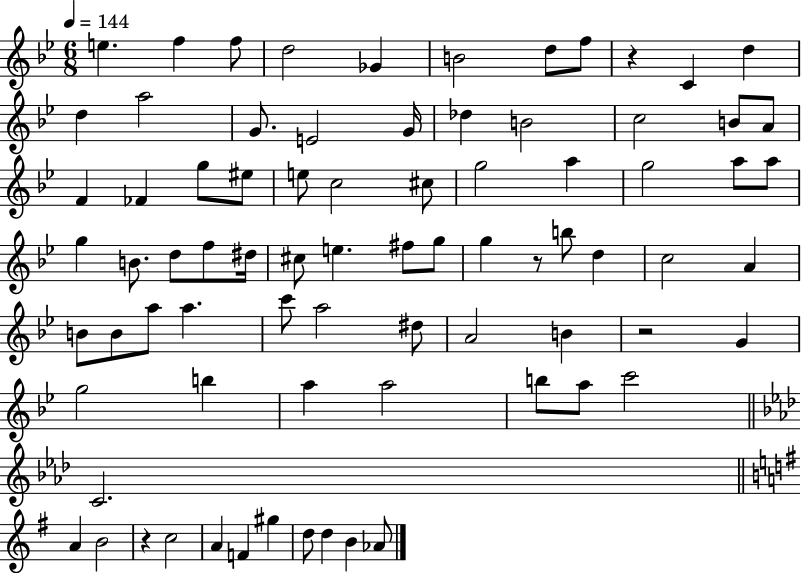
X:1
T:
M:6/8
L:1/8
Q:1/4=144
K:Bb
=e3 f2 f | d4 _G2 | =B4 d f | z2 C2 d2 |
d2 a4 | G3/2 =E4 G/2 | _d2 =B4 | c4 =B A |
F2 _F2 g ^e | =e c4 ^c | g4 a2 | g4 a a |
g2 =B3/2 d f ^d/2 | ^c =e3 ^f g | g2 z =b d2 | c4 A2 |
=B =B a a3 | c' a4 ^d | A4 =B2 | z4 G2 |
g4 =b2 | a2 a4 | =b a c'4 ||
K:Ab
C6 ||
K:G
A2 B4 | z2 c4 | A2 =F2 ^g2 | d d2 B2 _A |]